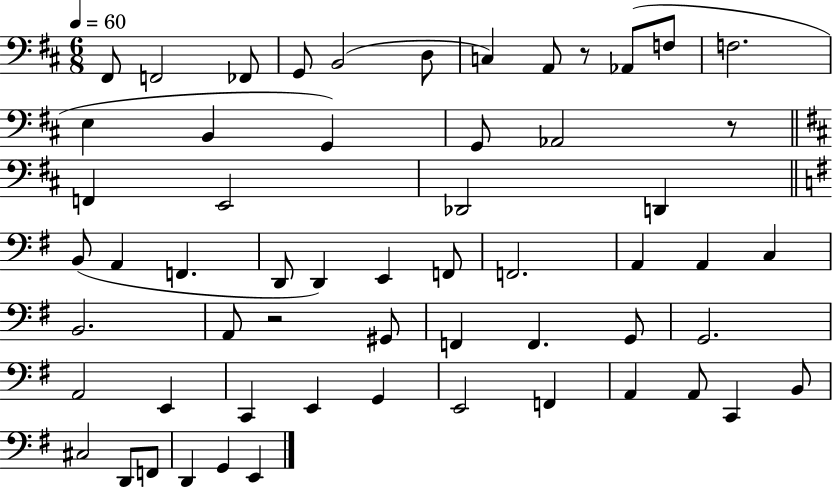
{
  \clef bass
  \numericTimeSignature
  \time 6/8
  \key d \major
  \tempo 4 = 60
  fis,8 f,2 fes,8 | g,8 b,2( d8 | c4) a,8 r8 aes,8( f8 | f2. | \break e4 b,4 g,4) | g,8 aes,2 r8 | \bar "||" \break \key b \minor f,4 e,2 | des,2 d,4 | \bar "||" \break \key g \major b,8( a,4 f,4. | d,8 d,4) e,4 f,8 | f,2. | a,4 a,4 c4 | \break b,2. | a,8 r2 gis,8 | f,4 f,4. g,8 | g,2. | \break a,2 e,4 | c,4 e,4 g,4 | e,2 f,4 | a,4 a,8 c,4 b,8 | \break cis2 d,8 f,8 | d,4 g,4 e,4 | \bar "|."
}